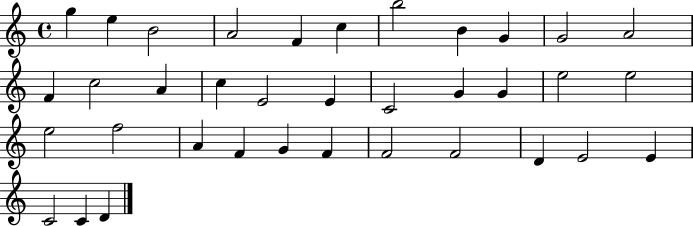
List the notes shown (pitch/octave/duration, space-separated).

G5/q E5/q B4/h A4/h F4/q C5/q B5/h B4/q G4/q G4/h A4/h F4/q C5/h A4/q C5/q E4/h E4/q C4/h G4/q G4/q E5/h E5/h E5/h F5/h A4/q F4/q G4/q F4/q F4/h F4/h D4/q E4/h E4/q C4/h C4/q D4/q